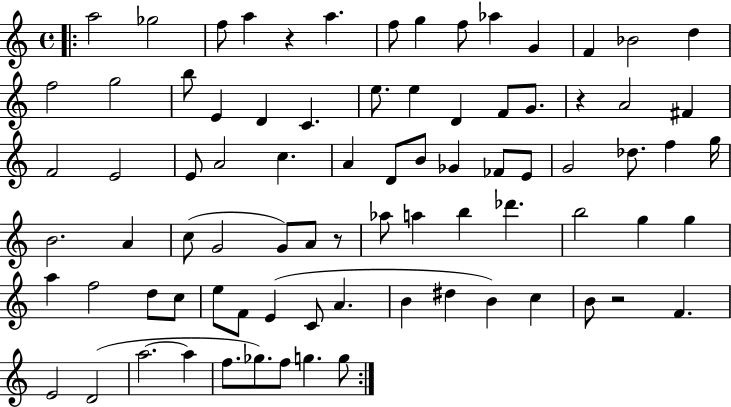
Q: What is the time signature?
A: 4/4